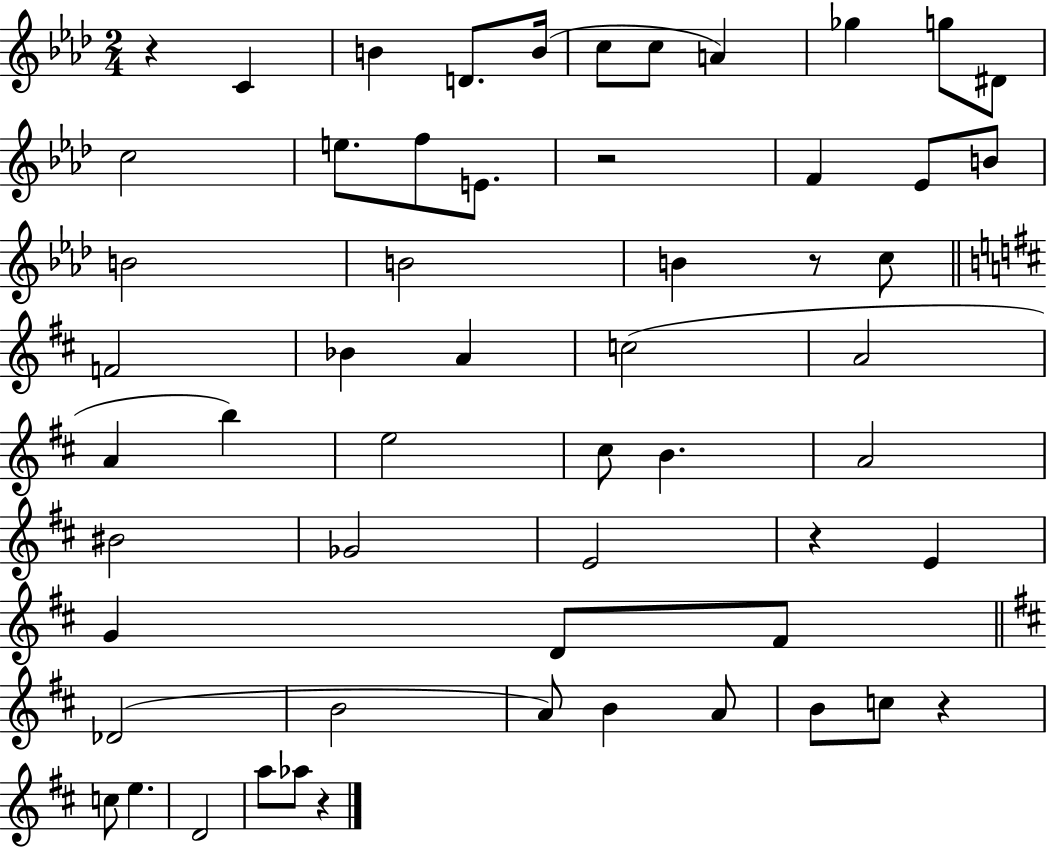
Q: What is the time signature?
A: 2/4